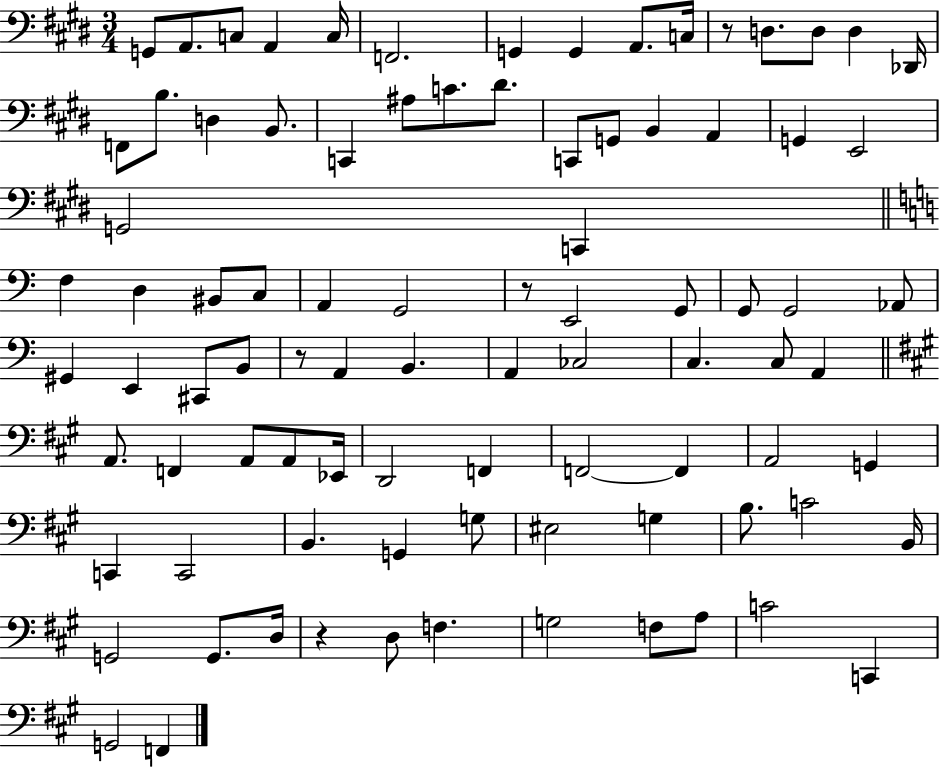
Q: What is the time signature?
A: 3/4